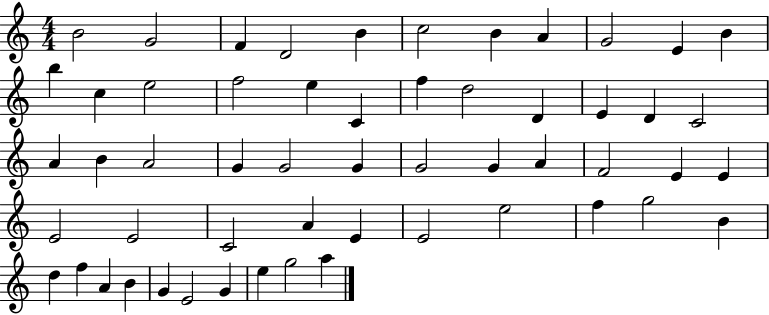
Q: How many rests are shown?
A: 0